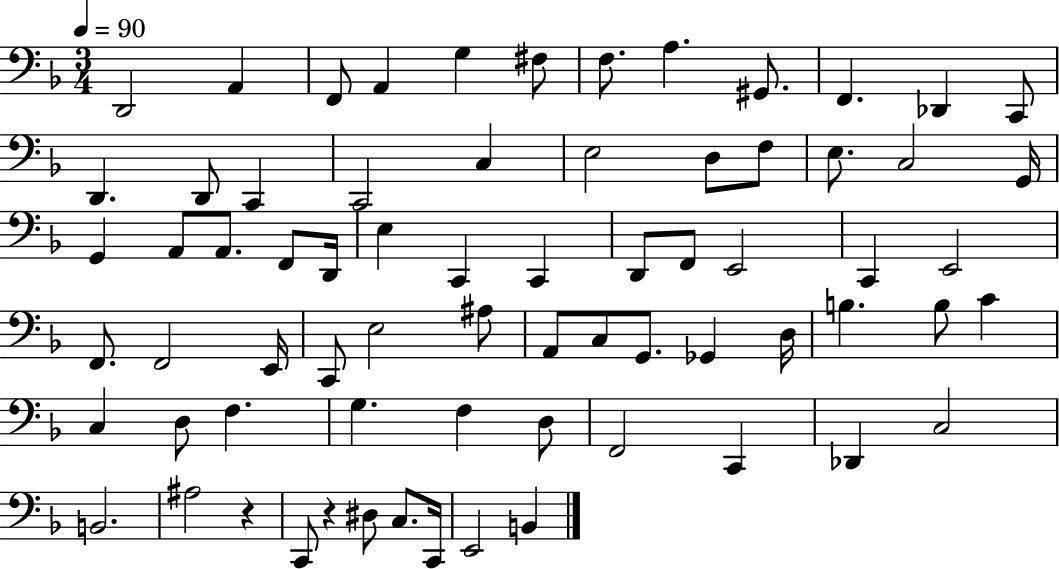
D2/h A2/q F2/e A2/q G3/q F#3/e F3/e. A3/q. G#2/e. F2/q. Db2/q C2/e D2/q. D2/e C2/q C2/h C3/q E3/h D3/e F3/e E3/e. C3/h G2/s G2/q A2/e A2/e. F2/e D2/s E3/q C2/q C2/q D2/e F2/e E2/h C2/q E2/h F2/e. F2/h E2/s C2/e E3/h A#3/e A2/e C3/e G2/e. Gb2/q D3/s B3/q. B3/e C4/q C3/q D3/e F3/q. G3/q. F3/q D3/e F2/h C2/q Db2/q C3/h B2/h. A#3/h R/q C2/e R/q D#3/e C3/e. C2/s E2/h B2/q